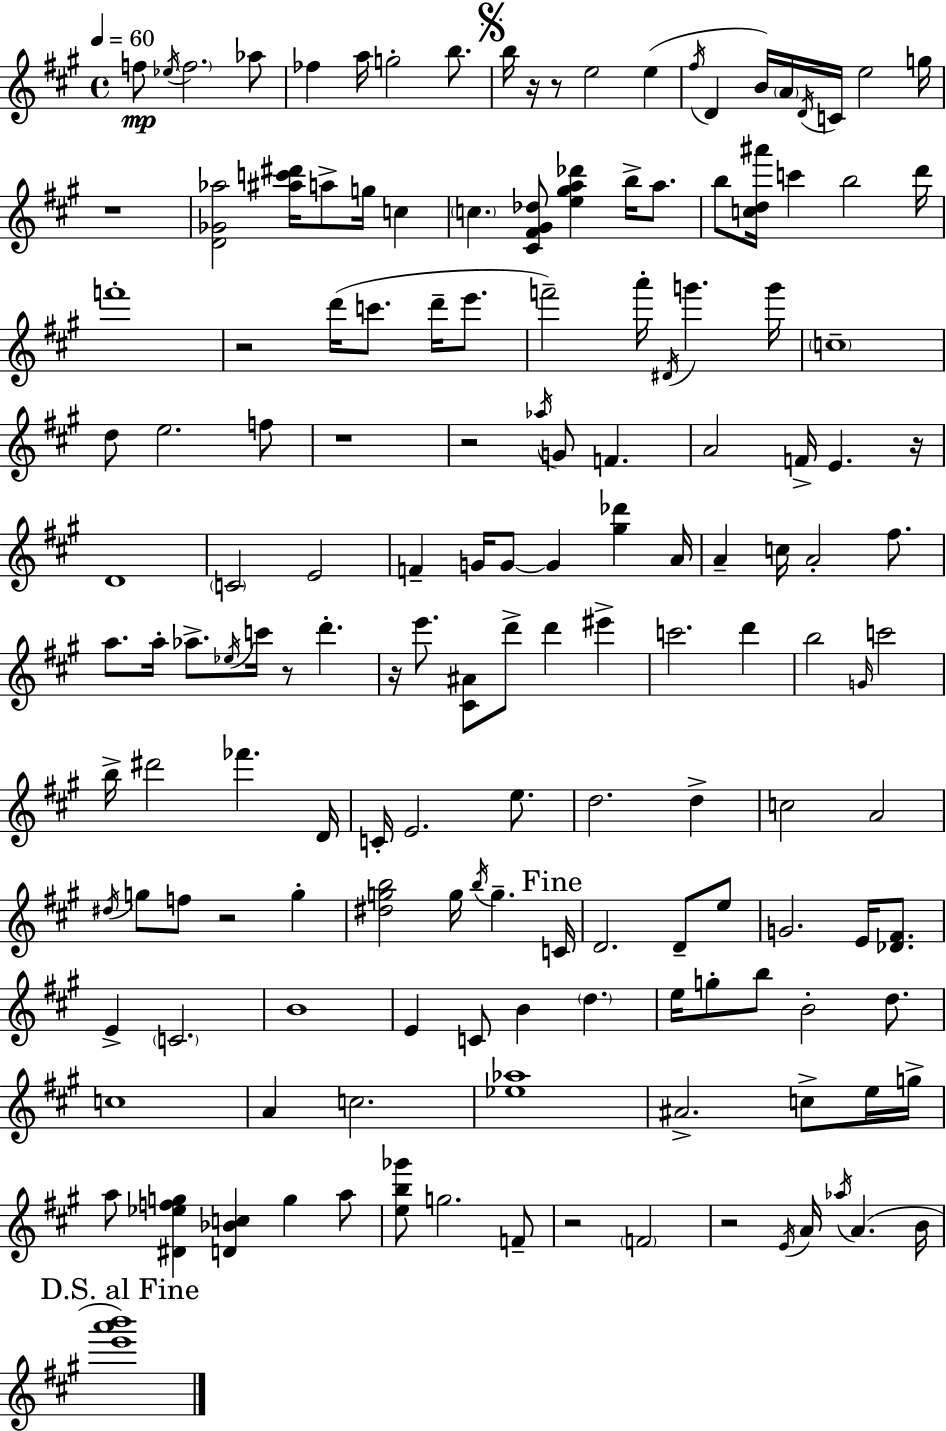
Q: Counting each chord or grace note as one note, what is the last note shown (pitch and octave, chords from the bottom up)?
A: [E6,A6,B6]